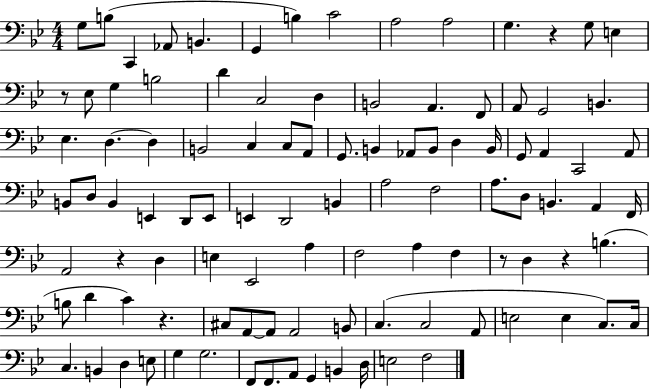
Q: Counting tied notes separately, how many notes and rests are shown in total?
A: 103